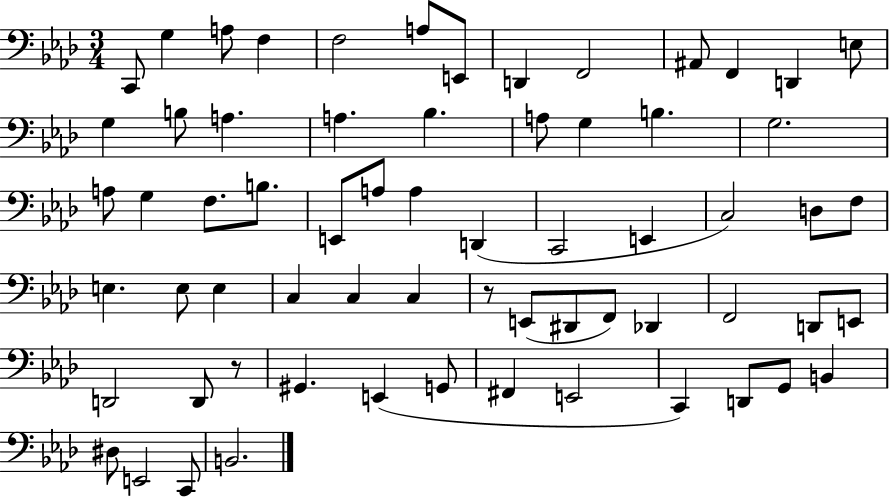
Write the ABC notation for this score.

X:1
T:
M:3/4
L:1/8
K:Ab clef=bass
C,, G,2 =A, F,2 | F,4 =A, =E,, | =D,,2 F,,4 | ^A,, F,,2 =D,,2 =E, |
G,2 =B, =A,3 | =A,3 B,3 | =A, G,2 =B,3 | G,6 |
=A, G,2 F,3/2 =B,3/2 | =E,, =A, =A,2 (=D,,2 | C,,4 =E,,2 | C,4) =D, F, |
=E,3 =E, =E,2 | C,2 C,2 C,2 | z (=E,, ^D,, F,,) _D,,2 | F,,4 =D,, =E,, |
=D,,4 =D,, z | ^G,,3 (=E,,2 =G,, | ^F,,2 =E,,4 | C,,2) =D,, G,, =B,,2 |
^D, =E,,4 C,, | =B,,6 |]